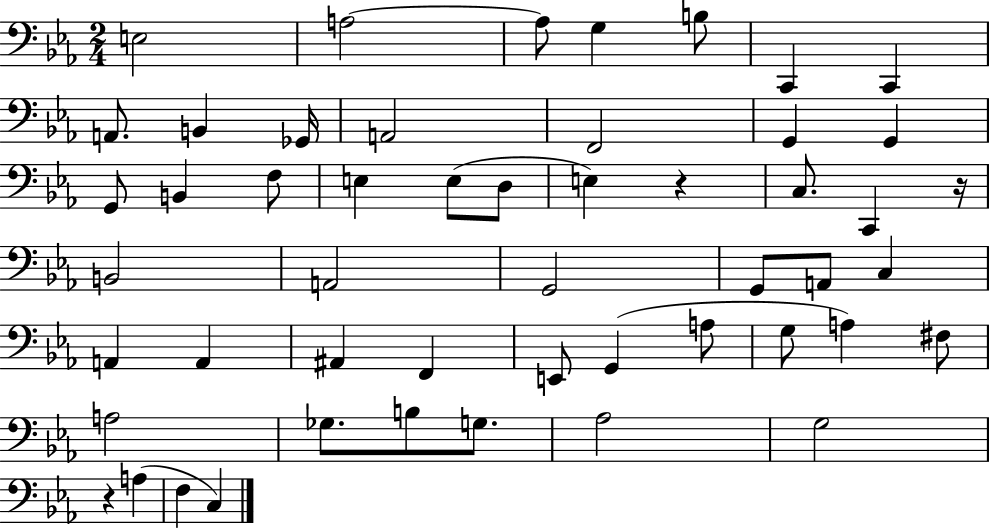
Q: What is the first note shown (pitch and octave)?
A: E3